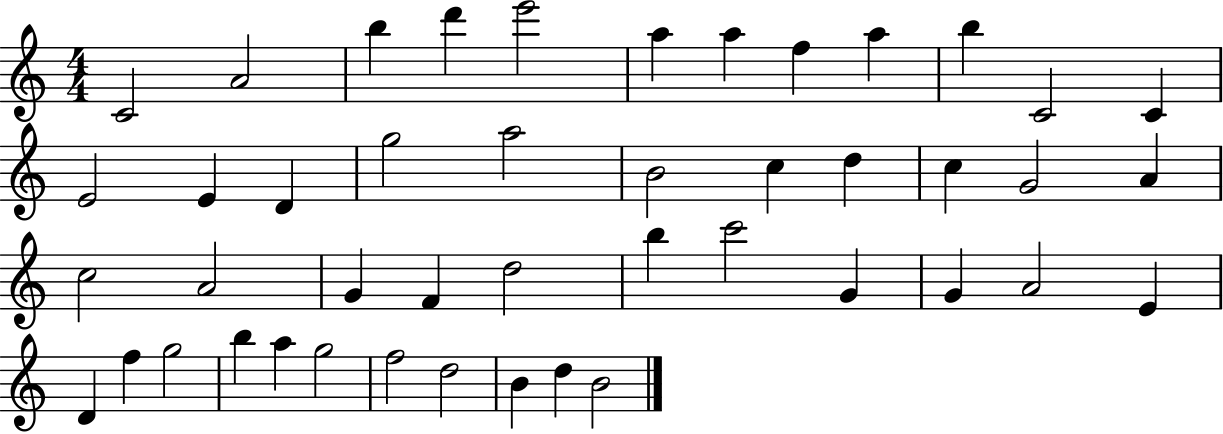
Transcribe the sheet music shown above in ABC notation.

X:1
T:
M:4/4
L:1/8
K:C
C4 A4 | b2 d'2 e'4 | a2 a2 f2 a2 | b2 C4 C2 |
E4 E2 D2 | g4 a4 | B4 c2 d2 | c2 G4 A2 |
c4 A4 | G2 F2 d4 | b2 c'4 G2 | G2 A4 E2 |
D2 f2 g4 | b2 a2 g4 | f4 d4 | B2 d2 B4 |]